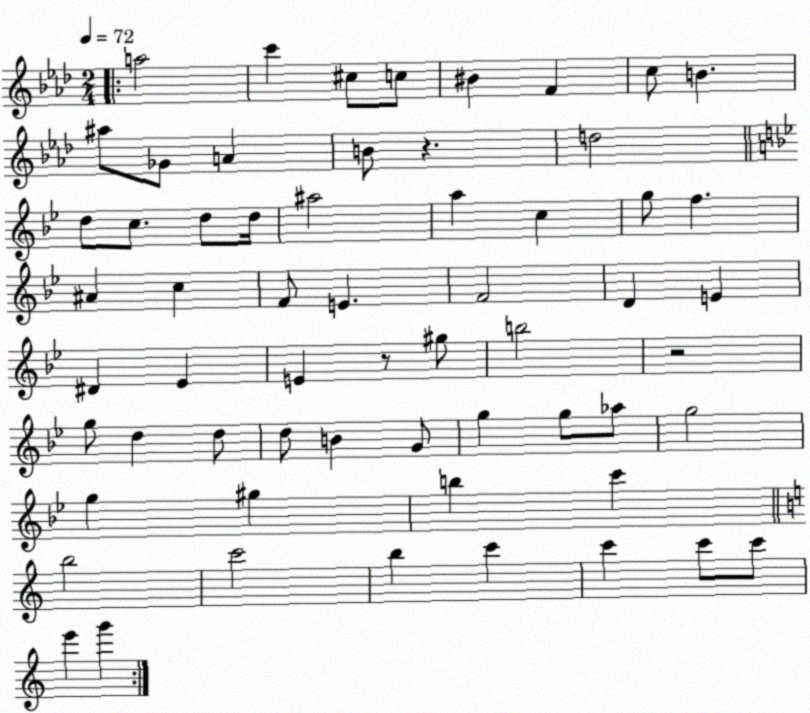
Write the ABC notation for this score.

X:1
T:
M:2/4
L:1/8
Q:1/4=72
K:Ab
|: =a4 | c'2 ^c =c | ^B2 F2 | c =B3 |
^a _G =A2 | =B z3 | =d4 ||
K:Bb
d c3/2 d d/2 | ^a4 | a2 c2 | g f3 |
^A2 c2 | F =E3 | F4 | D2 =E2 |
^D2 E2 | =E2 z ^g | =b4 | z4 |
g d2 d | d =B2 G | g2 g _a | g4 |
g2 ^g2 | =b2 c'2 ||
K:C
b4 | c'4 | b2 c'2 | c'2 c' c' |
e'2 g'2 :|